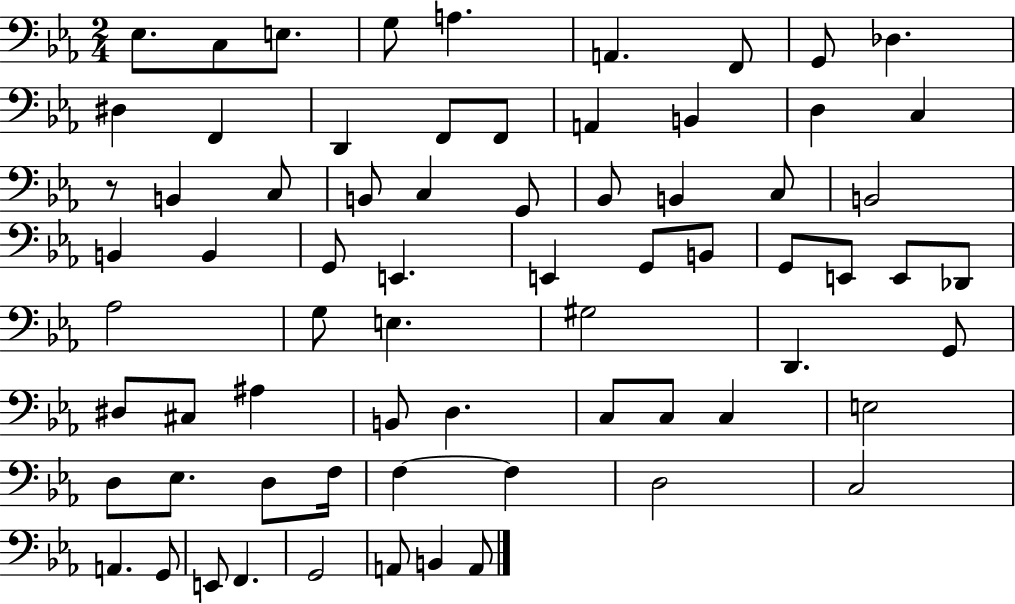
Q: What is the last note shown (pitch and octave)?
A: A2